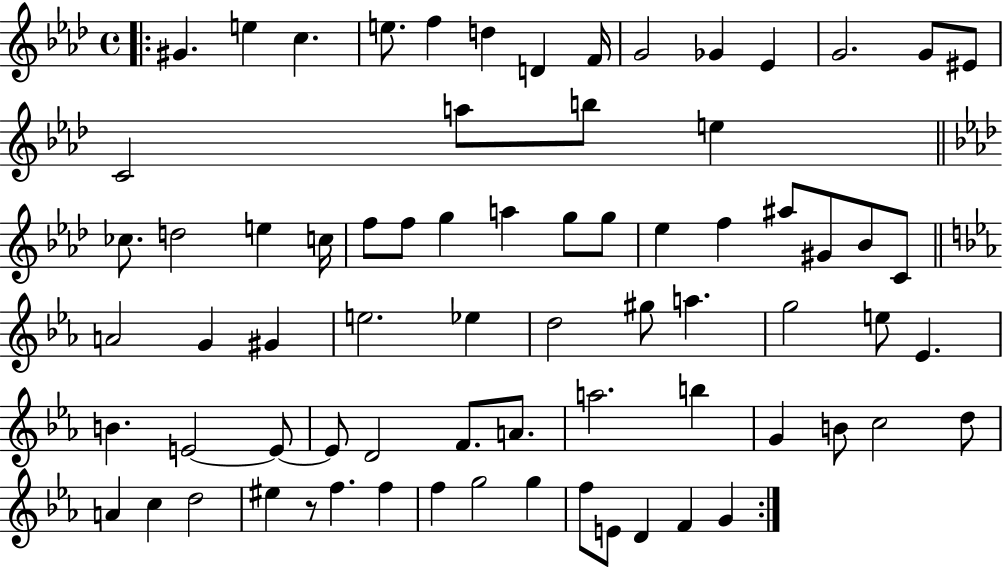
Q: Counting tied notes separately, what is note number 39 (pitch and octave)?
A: Eb5